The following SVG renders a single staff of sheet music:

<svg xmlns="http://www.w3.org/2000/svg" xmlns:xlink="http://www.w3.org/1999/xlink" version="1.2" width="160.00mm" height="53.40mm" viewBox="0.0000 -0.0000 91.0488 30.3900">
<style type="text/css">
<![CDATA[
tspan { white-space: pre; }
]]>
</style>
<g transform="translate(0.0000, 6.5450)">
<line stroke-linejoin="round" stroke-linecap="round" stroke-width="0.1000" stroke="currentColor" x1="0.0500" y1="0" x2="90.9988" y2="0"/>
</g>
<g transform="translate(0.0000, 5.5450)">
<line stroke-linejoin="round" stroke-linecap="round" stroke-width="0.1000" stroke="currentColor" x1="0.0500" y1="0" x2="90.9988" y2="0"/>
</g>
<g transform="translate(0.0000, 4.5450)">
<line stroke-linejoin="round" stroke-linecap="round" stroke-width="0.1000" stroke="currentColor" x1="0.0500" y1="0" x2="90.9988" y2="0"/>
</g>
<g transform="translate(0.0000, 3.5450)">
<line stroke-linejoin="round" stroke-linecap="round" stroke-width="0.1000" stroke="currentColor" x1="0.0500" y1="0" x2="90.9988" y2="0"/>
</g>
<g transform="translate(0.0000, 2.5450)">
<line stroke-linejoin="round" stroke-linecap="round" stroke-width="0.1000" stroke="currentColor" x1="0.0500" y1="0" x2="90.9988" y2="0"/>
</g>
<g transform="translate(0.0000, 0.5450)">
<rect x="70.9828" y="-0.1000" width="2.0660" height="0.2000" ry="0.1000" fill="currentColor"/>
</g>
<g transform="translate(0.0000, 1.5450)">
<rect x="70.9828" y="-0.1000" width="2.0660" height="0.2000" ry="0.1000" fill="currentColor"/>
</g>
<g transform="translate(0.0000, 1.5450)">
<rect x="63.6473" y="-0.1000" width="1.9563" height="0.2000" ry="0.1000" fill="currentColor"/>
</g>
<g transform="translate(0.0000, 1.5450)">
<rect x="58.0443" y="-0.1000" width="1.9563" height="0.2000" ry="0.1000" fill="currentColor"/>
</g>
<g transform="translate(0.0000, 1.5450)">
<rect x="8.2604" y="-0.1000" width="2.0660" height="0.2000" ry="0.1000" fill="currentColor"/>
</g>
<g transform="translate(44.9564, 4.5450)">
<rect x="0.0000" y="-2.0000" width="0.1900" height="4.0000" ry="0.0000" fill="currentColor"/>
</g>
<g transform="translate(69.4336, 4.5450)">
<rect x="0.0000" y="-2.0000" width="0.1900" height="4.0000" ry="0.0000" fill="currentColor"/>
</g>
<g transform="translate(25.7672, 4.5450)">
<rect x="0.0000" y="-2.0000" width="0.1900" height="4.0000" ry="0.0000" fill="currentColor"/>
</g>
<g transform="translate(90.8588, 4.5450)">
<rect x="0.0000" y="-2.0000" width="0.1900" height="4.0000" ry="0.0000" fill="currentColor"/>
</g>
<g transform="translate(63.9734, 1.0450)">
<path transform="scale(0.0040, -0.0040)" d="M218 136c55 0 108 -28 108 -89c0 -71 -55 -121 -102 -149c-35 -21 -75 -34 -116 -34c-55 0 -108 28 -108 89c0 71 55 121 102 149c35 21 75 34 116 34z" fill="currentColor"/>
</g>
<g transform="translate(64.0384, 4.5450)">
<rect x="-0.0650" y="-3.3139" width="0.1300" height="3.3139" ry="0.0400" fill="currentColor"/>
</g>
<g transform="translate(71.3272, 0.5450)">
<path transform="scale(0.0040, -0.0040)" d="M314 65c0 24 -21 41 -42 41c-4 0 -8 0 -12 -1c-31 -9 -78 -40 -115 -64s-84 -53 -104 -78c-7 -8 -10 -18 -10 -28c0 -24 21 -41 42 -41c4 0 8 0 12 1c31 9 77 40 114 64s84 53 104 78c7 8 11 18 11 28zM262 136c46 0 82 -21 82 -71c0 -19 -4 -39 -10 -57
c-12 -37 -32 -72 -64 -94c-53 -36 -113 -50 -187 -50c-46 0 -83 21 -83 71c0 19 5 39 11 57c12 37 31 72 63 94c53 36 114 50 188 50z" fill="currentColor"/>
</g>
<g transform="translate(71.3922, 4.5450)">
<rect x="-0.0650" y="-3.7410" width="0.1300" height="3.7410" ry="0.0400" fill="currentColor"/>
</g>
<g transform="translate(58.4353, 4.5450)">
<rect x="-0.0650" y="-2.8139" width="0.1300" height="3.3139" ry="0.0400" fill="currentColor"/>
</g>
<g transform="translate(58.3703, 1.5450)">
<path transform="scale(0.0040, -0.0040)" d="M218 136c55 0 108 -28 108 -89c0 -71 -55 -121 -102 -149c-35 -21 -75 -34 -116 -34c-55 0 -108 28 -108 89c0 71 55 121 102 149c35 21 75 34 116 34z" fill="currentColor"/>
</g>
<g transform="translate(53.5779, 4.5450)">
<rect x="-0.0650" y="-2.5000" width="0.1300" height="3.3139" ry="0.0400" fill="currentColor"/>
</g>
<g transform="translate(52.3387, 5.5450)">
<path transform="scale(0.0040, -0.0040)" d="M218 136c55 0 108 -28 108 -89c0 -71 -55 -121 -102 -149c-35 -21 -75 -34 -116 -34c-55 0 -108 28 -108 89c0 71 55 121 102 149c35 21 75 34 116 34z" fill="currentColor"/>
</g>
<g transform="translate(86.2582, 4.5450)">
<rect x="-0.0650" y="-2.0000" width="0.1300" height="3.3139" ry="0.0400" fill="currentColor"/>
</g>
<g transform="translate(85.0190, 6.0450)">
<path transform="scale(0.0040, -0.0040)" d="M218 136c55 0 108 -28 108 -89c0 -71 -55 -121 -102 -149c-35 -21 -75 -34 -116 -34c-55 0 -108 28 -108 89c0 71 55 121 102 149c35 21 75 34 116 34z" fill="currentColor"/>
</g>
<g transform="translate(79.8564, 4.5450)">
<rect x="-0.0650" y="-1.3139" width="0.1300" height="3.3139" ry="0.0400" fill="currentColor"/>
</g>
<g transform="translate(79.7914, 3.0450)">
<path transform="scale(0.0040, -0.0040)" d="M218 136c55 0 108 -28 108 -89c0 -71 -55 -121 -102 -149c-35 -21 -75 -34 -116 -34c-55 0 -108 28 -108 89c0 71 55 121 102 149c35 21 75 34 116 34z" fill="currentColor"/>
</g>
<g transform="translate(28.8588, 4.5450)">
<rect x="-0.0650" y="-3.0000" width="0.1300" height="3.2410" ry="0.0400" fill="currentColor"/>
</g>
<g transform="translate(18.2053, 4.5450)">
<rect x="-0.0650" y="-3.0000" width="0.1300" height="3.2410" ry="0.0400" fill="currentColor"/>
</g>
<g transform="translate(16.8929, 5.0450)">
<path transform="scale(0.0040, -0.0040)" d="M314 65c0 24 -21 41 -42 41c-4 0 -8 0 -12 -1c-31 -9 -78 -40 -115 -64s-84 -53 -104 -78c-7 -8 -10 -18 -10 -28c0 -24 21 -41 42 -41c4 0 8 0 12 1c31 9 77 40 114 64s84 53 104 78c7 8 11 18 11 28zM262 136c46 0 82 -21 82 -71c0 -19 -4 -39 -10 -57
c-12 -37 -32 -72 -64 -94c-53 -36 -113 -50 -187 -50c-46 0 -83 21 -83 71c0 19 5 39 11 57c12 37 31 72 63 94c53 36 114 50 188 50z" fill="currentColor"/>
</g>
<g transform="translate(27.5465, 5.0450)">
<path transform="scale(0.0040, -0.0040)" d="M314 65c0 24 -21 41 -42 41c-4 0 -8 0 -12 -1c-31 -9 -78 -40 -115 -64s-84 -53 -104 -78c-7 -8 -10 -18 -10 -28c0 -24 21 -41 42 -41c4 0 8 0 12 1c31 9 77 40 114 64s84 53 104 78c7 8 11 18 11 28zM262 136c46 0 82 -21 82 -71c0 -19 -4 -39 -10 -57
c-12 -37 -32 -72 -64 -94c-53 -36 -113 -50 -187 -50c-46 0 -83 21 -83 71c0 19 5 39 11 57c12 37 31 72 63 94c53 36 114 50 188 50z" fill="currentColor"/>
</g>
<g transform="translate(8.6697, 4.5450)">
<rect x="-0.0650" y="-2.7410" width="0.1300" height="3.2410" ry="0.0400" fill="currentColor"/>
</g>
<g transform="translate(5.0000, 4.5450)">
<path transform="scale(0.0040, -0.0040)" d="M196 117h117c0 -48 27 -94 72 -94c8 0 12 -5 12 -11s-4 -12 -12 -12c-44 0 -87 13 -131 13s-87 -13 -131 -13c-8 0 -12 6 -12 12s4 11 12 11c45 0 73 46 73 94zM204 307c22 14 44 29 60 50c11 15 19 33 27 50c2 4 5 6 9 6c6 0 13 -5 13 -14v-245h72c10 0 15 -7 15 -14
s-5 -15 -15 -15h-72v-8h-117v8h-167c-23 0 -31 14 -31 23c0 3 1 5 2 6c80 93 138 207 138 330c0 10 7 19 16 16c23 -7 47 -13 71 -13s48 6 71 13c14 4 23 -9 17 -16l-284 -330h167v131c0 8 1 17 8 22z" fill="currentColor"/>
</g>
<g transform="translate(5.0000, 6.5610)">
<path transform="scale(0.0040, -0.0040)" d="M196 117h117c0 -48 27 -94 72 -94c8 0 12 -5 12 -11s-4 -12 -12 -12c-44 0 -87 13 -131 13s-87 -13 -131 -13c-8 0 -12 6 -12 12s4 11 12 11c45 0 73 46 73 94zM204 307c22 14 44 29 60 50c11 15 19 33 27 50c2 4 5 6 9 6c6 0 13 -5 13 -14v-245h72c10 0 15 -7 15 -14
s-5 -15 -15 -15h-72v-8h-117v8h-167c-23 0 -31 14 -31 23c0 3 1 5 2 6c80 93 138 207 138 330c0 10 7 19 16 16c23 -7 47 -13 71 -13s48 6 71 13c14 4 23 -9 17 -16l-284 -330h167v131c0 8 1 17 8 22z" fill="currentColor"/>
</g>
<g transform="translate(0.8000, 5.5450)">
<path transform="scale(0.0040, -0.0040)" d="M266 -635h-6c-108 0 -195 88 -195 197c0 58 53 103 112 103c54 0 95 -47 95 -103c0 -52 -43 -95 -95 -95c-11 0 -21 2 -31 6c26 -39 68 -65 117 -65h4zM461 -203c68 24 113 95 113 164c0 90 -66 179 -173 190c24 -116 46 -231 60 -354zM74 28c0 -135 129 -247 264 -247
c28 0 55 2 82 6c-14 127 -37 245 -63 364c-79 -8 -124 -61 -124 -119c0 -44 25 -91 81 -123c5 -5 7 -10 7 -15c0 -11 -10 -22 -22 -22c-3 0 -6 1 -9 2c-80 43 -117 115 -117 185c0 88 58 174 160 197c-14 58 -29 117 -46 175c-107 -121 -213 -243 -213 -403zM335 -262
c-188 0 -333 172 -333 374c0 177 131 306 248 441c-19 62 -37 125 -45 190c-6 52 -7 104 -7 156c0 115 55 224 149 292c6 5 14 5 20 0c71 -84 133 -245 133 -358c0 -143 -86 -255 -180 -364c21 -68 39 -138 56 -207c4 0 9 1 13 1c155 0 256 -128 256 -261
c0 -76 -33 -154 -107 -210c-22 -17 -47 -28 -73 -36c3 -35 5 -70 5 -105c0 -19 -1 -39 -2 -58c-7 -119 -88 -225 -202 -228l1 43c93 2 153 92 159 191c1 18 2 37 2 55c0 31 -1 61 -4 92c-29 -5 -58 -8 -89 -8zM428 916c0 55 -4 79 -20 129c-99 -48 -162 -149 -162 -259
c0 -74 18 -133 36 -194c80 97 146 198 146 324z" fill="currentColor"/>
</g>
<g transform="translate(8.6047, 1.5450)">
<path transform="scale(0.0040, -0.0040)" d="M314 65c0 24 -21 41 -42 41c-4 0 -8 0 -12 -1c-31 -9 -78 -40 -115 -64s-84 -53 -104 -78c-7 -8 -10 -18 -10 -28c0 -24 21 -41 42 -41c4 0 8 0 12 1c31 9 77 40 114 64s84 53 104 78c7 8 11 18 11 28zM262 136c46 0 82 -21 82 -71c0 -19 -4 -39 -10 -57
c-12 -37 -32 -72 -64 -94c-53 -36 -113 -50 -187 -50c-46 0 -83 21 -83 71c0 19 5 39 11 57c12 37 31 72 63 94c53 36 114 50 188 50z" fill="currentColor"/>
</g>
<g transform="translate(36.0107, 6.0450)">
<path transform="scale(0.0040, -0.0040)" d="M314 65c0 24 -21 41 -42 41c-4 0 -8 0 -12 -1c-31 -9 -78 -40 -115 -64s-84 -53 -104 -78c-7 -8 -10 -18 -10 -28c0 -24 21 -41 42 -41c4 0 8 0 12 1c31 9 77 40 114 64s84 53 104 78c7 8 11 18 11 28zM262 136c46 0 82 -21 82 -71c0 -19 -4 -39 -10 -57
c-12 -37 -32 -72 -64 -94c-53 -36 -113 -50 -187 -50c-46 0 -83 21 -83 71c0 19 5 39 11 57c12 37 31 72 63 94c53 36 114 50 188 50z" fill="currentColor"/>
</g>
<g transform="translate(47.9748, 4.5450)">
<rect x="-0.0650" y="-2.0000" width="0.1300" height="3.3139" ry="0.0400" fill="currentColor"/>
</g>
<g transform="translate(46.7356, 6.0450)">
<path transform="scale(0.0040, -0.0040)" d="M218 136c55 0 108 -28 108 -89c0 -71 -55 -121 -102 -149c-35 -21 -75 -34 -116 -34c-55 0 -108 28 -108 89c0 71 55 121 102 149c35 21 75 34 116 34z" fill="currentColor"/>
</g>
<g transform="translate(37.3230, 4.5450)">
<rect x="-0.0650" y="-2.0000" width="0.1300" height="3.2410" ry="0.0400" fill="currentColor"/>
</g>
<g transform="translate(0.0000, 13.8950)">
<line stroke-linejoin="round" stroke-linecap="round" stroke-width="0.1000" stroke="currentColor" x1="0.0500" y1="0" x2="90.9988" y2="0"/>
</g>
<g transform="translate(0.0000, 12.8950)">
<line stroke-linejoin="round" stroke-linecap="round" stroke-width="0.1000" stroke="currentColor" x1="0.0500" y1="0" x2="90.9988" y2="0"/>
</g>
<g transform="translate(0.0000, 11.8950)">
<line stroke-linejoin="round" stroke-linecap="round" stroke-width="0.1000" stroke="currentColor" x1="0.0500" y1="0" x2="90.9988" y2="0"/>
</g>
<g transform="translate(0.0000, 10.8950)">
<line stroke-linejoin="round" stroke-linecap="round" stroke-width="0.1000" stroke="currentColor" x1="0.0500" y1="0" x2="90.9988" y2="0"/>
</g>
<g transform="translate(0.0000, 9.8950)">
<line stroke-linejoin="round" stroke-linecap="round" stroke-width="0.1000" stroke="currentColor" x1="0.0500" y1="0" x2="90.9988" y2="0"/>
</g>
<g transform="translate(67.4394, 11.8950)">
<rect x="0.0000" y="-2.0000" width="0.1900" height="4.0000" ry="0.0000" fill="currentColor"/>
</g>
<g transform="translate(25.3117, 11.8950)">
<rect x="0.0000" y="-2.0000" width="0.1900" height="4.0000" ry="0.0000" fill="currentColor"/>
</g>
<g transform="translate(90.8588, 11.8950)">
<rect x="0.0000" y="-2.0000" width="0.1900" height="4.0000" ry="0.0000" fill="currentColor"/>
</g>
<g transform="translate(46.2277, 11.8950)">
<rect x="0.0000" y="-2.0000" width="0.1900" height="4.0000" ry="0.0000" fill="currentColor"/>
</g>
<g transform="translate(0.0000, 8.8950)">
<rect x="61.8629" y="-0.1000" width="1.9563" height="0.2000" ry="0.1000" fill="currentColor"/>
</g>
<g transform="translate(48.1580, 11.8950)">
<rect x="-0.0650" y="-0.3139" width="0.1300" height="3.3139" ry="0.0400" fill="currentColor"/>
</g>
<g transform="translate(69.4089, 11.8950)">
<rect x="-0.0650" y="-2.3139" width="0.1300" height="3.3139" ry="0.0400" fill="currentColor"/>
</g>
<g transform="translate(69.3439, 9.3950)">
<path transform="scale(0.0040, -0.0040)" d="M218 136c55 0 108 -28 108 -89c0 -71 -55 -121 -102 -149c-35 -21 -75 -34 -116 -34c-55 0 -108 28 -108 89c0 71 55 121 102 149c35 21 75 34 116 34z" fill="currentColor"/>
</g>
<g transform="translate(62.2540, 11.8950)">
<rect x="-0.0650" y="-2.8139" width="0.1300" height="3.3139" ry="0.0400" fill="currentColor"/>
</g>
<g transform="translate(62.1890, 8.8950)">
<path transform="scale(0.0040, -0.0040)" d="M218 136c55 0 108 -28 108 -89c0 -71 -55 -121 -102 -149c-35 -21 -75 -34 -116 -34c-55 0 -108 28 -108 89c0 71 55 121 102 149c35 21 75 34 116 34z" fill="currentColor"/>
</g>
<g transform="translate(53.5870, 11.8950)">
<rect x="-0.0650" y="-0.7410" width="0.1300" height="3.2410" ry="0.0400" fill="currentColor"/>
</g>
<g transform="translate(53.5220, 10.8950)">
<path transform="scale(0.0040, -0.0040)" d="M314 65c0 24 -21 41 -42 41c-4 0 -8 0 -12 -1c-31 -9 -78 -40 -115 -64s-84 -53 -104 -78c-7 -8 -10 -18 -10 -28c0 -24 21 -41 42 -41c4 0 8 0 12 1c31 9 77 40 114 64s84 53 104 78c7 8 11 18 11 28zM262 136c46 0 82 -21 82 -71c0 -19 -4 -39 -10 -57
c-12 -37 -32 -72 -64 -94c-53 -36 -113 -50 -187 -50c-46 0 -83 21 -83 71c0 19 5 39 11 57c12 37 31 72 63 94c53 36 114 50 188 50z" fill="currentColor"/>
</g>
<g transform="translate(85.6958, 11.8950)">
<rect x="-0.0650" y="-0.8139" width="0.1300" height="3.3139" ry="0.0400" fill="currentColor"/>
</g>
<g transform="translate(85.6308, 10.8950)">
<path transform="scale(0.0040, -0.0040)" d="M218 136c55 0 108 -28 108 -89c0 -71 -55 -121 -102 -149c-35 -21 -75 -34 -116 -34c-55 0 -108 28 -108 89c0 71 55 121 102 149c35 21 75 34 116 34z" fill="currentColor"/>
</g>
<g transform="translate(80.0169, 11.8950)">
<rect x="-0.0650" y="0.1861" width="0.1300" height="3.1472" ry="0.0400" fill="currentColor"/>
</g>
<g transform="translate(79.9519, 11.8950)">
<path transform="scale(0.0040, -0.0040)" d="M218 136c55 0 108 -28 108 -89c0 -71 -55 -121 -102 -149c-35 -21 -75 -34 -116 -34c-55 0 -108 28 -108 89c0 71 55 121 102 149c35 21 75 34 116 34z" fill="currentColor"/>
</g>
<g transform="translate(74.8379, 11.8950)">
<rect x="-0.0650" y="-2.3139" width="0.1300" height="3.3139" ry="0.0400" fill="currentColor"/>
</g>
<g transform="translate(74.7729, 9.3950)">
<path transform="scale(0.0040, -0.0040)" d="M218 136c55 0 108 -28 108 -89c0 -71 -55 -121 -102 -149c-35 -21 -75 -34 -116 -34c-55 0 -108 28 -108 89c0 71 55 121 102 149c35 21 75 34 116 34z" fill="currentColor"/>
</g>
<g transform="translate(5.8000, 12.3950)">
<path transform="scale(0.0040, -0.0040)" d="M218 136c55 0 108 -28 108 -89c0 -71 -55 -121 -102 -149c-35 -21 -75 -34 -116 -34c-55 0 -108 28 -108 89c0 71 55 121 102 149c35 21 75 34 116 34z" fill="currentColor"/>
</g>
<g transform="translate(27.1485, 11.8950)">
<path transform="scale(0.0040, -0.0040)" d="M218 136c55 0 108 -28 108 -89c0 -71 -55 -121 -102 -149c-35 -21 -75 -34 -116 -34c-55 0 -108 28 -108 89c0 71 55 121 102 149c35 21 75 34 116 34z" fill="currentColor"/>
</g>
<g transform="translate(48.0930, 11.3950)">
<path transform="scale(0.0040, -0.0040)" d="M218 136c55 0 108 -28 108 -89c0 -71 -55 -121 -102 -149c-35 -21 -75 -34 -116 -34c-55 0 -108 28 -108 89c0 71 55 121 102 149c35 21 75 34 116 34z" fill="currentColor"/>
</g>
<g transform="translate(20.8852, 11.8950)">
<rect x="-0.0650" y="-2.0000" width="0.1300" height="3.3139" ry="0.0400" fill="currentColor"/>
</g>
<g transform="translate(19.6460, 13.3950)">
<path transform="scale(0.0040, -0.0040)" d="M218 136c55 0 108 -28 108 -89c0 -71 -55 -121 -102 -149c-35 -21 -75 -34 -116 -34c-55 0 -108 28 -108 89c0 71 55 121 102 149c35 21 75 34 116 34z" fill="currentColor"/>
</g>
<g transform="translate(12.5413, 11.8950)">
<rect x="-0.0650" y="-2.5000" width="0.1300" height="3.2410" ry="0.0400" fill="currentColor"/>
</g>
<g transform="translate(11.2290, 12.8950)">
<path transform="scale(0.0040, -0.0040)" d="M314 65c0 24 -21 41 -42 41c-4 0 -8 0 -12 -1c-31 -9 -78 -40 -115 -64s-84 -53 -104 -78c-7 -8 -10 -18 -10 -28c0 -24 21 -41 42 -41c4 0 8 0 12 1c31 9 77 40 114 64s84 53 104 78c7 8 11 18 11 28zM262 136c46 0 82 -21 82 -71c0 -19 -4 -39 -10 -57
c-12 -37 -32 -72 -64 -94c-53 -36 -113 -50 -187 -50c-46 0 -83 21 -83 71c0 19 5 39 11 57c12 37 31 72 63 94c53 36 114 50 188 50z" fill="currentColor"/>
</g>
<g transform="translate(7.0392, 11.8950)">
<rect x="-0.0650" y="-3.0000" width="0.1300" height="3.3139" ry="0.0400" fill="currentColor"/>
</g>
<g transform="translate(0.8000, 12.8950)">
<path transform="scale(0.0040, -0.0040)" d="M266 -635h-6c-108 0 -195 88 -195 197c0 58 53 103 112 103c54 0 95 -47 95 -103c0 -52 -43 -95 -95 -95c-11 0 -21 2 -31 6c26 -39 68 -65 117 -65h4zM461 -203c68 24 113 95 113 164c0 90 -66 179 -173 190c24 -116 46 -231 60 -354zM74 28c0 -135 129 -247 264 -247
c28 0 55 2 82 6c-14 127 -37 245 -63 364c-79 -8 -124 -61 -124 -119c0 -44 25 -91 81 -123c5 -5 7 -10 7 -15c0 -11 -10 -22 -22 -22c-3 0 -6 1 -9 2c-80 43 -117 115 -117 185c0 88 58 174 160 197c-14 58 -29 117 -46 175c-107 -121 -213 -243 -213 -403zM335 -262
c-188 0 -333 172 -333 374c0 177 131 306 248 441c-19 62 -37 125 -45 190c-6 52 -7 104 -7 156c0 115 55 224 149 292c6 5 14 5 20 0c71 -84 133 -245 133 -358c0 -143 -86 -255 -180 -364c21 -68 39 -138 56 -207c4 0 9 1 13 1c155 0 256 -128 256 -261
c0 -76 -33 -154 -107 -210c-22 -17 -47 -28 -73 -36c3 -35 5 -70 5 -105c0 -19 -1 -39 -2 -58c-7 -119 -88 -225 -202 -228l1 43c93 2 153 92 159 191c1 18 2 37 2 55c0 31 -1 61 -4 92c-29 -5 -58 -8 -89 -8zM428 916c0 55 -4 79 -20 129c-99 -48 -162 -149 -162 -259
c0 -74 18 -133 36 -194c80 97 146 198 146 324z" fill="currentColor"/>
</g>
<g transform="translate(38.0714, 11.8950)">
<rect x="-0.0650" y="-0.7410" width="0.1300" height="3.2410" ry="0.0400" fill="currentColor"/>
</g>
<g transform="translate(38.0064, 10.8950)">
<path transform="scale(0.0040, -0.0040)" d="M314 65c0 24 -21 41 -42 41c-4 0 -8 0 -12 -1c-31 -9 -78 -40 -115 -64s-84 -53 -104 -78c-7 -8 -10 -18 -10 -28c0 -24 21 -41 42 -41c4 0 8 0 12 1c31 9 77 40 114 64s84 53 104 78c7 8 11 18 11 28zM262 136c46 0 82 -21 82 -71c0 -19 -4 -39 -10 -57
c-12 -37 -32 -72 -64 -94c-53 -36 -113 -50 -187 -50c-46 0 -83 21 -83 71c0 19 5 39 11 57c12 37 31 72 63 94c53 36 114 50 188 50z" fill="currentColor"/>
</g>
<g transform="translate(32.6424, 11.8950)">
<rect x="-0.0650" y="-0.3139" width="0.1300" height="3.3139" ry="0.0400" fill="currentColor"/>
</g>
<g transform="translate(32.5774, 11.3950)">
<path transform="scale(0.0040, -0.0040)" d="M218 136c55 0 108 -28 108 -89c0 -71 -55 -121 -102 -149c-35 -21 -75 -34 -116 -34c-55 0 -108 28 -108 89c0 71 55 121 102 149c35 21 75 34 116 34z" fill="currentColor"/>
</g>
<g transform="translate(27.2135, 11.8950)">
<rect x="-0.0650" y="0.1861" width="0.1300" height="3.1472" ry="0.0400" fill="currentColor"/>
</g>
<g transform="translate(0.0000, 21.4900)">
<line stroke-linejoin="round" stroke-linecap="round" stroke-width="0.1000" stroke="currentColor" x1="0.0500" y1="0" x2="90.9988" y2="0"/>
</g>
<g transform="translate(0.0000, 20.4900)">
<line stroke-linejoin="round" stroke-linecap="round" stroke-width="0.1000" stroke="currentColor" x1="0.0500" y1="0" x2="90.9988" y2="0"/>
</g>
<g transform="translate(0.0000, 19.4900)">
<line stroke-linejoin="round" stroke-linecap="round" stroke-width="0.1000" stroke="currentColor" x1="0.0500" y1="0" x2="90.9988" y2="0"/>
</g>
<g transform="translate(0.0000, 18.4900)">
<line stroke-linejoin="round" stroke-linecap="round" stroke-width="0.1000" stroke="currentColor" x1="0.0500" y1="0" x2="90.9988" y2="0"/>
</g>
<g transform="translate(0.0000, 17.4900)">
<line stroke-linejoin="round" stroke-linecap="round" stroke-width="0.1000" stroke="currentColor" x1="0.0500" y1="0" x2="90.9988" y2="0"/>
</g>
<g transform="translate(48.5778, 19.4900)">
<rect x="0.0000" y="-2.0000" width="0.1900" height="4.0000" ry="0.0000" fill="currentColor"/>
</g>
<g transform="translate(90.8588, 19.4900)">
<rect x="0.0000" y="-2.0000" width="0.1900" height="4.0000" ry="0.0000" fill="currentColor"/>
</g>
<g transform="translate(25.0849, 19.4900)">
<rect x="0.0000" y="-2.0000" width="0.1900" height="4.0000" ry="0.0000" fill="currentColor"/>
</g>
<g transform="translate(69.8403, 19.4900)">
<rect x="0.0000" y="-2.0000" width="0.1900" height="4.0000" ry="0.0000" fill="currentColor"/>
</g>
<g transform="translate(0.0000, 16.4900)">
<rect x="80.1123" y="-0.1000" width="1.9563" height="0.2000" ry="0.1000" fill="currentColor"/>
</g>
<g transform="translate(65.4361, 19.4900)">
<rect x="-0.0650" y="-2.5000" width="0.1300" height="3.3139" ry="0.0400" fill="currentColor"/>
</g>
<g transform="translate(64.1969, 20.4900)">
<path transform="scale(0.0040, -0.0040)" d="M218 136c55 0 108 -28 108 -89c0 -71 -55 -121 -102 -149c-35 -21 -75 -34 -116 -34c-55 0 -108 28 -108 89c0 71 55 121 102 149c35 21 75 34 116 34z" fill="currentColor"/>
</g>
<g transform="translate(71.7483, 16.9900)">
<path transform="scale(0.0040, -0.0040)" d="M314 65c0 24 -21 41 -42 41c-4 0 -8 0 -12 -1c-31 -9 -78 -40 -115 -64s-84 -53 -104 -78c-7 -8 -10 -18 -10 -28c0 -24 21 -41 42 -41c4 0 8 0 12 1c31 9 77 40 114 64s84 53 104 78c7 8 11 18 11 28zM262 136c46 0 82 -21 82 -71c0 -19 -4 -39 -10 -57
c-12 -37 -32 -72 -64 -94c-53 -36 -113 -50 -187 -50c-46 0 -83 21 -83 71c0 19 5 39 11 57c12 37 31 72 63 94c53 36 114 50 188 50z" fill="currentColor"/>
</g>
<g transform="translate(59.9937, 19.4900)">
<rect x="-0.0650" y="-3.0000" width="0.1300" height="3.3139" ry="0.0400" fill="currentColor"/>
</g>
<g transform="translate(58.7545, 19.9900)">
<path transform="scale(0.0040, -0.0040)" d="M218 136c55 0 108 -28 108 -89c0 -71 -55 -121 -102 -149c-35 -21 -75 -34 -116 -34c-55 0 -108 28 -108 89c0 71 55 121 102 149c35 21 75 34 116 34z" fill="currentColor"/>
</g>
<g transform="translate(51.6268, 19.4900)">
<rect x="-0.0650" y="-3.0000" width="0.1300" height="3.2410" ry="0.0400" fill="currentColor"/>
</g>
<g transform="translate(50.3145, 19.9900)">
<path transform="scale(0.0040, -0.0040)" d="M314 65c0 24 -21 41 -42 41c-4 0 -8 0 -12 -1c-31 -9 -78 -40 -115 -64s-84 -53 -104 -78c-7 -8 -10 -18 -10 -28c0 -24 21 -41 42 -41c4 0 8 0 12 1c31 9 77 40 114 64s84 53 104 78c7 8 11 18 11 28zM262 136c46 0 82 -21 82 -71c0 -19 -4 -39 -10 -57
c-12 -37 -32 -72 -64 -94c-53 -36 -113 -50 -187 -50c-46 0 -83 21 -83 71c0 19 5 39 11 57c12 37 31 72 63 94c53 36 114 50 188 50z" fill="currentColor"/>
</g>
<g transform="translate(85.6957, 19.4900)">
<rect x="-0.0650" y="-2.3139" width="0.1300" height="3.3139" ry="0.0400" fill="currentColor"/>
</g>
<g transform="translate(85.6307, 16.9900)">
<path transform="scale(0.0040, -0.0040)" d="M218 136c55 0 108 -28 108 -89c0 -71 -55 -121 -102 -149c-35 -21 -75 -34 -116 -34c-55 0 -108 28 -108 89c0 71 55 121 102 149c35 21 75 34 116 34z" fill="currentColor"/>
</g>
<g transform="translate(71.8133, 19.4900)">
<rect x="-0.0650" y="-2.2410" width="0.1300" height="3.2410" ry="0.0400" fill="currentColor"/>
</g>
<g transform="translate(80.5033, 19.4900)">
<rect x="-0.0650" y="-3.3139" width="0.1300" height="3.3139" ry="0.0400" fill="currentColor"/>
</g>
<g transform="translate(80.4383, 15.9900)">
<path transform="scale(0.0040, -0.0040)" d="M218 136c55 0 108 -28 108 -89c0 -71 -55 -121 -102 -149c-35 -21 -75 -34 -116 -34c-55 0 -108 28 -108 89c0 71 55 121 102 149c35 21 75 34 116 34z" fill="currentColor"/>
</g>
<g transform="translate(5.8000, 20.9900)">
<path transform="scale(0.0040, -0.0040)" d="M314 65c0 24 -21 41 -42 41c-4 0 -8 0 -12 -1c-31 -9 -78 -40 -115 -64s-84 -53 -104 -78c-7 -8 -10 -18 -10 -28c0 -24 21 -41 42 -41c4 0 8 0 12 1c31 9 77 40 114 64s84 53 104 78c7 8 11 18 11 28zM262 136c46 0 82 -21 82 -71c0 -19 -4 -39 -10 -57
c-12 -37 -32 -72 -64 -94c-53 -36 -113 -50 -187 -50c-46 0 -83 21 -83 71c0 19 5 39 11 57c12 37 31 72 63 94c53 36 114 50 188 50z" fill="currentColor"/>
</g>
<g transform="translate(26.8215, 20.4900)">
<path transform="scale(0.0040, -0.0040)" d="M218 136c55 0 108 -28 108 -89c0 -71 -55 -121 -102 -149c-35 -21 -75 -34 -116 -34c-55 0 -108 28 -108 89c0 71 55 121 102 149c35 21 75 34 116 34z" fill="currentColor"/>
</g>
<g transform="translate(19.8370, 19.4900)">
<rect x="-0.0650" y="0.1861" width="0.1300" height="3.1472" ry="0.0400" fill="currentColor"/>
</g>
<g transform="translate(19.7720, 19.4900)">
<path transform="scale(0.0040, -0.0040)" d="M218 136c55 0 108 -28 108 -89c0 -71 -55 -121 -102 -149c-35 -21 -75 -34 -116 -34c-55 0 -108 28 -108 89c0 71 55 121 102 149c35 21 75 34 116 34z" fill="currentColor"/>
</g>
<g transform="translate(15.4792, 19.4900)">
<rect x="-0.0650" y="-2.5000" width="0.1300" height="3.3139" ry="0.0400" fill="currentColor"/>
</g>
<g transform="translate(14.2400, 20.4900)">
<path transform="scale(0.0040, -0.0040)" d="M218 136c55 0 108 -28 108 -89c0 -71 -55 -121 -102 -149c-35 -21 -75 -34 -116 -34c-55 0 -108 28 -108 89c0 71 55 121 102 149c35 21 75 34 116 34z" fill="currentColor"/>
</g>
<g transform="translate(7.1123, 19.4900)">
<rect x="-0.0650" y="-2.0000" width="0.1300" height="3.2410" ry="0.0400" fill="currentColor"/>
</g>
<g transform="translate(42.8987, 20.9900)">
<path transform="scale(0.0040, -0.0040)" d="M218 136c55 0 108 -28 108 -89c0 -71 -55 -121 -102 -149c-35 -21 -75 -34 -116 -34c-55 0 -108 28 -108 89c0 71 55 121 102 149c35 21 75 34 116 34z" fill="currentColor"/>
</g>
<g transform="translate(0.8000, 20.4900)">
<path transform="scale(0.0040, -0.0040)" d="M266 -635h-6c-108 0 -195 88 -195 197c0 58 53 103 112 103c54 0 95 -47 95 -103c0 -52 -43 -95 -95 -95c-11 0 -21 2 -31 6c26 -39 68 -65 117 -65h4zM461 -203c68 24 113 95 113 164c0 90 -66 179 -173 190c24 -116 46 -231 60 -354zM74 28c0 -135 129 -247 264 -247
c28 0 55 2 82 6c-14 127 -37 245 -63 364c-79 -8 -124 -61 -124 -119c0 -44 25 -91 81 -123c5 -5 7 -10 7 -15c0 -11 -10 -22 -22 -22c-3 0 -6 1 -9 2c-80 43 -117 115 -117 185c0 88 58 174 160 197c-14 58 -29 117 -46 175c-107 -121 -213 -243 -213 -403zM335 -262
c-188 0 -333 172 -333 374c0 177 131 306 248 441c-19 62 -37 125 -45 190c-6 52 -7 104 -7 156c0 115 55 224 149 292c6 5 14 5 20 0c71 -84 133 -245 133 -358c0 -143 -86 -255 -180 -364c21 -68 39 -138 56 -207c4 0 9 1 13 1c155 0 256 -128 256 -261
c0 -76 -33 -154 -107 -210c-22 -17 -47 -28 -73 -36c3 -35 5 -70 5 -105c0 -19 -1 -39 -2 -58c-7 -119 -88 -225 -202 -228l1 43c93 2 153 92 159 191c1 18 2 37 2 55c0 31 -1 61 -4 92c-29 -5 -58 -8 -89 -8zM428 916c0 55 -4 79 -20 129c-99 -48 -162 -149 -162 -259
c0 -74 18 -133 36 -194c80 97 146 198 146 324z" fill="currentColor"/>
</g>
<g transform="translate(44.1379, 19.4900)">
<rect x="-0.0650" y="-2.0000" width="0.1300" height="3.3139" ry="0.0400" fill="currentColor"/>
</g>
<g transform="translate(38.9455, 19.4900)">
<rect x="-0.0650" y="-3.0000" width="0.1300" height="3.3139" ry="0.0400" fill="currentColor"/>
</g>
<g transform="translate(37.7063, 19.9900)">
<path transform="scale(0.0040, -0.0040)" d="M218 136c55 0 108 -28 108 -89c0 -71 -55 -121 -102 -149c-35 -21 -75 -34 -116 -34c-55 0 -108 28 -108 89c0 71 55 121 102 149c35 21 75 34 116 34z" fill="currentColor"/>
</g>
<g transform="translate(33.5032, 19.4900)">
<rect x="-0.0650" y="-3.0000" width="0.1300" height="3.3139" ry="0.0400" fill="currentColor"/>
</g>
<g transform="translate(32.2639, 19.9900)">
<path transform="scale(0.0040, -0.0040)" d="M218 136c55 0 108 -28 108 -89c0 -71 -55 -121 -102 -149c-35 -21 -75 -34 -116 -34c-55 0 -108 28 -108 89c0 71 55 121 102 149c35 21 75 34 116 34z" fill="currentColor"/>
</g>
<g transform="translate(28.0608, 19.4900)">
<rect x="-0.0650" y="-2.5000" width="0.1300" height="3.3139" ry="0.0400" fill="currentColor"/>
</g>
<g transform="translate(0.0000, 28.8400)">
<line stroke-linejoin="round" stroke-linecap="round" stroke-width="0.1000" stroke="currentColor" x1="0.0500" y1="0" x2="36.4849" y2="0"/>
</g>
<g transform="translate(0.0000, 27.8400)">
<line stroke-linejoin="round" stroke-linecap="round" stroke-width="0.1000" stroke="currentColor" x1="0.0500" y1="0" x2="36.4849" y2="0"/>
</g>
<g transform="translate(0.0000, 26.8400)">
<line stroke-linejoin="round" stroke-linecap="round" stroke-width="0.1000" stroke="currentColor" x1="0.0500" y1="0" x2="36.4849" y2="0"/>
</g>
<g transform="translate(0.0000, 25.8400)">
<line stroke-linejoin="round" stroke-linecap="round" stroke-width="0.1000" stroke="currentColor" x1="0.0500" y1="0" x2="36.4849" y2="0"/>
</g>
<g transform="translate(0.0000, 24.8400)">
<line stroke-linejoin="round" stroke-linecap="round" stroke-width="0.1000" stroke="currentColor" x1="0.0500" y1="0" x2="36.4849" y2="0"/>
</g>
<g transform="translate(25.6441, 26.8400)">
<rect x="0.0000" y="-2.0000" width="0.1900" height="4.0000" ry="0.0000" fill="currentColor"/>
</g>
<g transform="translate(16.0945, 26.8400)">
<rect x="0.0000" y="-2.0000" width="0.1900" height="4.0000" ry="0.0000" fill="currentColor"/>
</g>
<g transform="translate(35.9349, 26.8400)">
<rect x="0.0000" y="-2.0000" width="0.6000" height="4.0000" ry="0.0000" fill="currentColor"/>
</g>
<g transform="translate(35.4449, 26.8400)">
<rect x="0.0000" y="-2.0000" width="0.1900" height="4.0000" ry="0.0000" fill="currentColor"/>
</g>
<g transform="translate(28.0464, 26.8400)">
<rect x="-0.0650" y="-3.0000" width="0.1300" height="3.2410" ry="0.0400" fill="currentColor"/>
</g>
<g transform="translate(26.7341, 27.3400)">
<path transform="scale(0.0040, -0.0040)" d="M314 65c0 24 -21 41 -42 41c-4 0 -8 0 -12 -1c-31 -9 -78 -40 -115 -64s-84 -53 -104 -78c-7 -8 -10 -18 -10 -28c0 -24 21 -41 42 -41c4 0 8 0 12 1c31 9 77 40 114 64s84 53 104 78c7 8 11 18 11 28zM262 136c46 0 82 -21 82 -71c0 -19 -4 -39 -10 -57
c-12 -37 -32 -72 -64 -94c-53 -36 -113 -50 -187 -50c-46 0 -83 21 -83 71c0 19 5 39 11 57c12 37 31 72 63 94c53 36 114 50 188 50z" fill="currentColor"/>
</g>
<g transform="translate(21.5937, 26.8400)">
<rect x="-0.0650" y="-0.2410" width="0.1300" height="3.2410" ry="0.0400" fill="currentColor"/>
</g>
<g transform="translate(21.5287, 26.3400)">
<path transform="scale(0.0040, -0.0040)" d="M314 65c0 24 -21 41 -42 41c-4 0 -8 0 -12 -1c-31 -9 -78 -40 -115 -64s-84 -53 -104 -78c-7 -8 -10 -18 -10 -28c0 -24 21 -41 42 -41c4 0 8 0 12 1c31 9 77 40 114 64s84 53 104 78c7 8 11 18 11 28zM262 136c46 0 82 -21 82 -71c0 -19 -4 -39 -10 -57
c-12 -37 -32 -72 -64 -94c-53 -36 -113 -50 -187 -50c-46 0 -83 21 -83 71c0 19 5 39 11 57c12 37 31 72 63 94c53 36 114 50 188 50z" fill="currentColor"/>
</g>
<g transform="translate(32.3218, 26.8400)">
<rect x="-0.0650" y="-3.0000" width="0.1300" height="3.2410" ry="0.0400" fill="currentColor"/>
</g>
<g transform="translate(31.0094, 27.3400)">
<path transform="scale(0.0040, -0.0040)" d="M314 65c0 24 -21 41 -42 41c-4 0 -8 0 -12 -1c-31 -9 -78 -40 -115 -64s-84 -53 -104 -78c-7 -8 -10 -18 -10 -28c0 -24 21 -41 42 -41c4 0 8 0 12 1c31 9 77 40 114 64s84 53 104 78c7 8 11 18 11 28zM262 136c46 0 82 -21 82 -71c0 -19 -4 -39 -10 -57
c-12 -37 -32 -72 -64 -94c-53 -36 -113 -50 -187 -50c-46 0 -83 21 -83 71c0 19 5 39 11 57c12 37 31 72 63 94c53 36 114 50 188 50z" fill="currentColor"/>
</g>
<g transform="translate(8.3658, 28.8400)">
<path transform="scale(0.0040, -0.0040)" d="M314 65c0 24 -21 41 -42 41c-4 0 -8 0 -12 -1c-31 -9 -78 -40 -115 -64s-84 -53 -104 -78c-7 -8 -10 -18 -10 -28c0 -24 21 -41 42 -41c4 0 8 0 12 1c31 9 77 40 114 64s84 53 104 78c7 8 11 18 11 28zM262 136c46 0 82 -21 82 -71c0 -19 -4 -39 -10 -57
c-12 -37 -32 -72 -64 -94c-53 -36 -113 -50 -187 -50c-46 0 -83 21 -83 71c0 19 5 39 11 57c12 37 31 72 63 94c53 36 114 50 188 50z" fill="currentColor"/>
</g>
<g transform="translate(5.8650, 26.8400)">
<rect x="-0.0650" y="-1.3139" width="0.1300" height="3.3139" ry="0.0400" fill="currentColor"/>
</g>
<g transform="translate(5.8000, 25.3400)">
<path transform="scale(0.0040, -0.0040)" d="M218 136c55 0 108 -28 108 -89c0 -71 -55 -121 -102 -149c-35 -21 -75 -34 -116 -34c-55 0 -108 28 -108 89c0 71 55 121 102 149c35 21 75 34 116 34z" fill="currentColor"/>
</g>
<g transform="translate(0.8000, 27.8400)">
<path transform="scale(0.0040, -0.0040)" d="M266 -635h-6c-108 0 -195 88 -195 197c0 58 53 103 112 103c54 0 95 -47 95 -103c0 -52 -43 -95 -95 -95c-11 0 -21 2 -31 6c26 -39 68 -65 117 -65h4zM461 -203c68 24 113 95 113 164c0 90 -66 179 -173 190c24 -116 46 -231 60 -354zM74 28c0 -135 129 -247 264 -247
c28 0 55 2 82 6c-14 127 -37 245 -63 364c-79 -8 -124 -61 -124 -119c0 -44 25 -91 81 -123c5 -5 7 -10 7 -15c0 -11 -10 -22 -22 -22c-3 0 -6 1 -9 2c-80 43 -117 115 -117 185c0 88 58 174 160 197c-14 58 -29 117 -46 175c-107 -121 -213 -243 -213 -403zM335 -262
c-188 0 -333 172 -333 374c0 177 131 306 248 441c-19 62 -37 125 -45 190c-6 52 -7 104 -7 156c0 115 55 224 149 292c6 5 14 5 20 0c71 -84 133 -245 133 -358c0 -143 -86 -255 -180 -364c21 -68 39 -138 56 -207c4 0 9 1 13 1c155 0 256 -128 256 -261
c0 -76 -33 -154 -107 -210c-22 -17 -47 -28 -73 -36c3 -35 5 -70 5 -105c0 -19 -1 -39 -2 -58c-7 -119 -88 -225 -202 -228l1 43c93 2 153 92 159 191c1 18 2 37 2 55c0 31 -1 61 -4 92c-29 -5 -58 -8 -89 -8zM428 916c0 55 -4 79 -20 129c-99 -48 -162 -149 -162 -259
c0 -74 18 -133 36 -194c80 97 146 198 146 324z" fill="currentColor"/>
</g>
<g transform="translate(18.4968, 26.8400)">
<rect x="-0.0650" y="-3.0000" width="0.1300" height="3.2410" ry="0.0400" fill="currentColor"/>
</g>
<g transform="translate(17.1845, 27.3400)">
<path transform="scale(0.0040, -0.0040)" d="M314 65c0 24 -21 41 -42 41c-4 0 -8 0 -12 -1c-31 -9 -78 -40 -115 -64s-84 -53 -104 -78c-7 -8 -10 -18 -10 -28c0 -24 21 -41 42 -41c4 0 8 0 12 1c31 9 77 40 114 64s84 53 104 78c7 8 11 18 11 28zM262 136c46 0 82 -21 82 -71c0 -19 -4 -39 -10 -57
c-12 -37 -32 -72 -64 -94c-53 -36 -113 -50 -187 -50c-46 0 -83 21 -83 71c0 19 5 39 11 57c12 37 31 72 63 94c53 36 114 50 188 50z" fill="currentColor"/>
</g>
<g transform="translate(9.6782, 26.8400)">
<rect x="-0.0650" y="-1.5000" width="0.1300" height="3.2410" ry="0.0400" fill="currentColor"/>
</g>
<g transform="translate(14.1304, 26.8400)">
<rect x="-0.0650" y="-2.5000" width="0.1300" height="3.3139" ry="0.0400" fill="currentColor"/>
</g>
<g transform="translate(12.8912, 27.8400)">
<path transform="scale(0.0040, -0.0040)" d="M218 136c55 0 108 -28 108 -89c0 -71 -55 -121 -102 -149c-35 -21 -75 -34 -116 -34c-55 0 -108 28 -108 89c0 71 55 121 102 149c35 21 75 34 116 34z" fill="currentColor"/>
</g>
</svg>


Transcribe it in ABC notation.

X:1
T:
M:4/4
L:1/8
K:C
a4 A4 | A4 F4 | F2 G2 a2 b2 | c'4 e2 F2 |
A2 G4 F2 | B2 c2 d4 | c2 d4 a2 | g2 g2 B2 d2 |
F4 G2 B2 | G2 A2 A2 F2 | A4 A2 G2 | g4 b2 g2 |
e2 E4 G2 | A4 c4 | A4 A4 |]